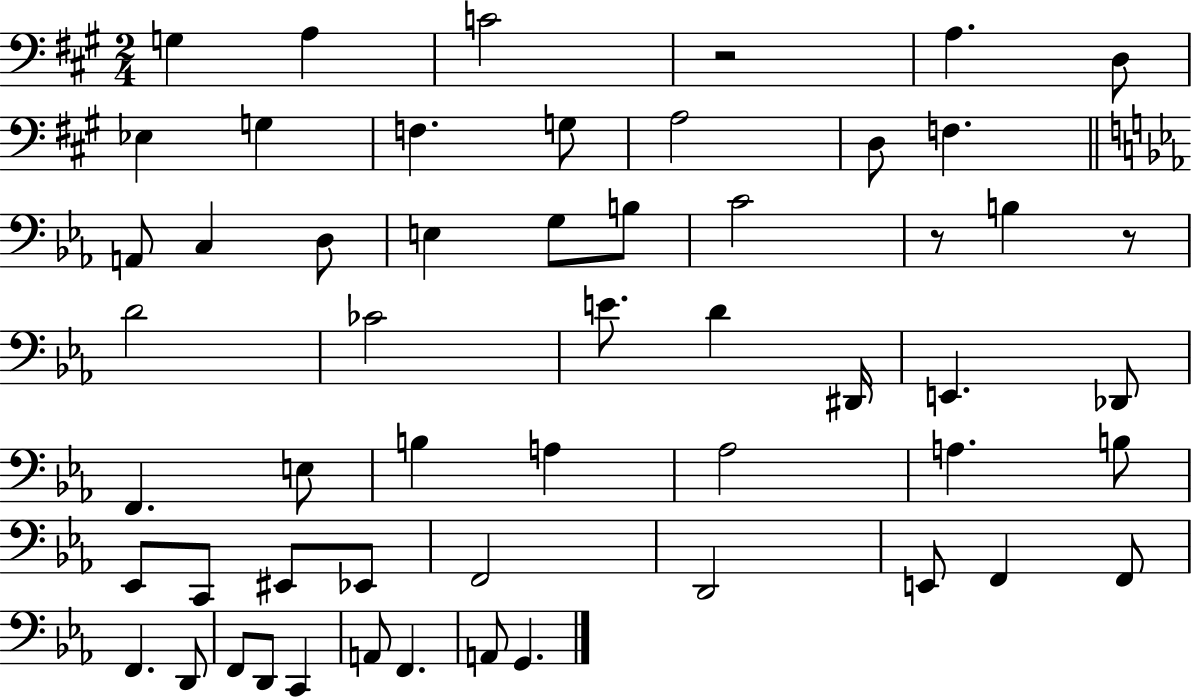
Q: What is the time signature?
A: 2/4